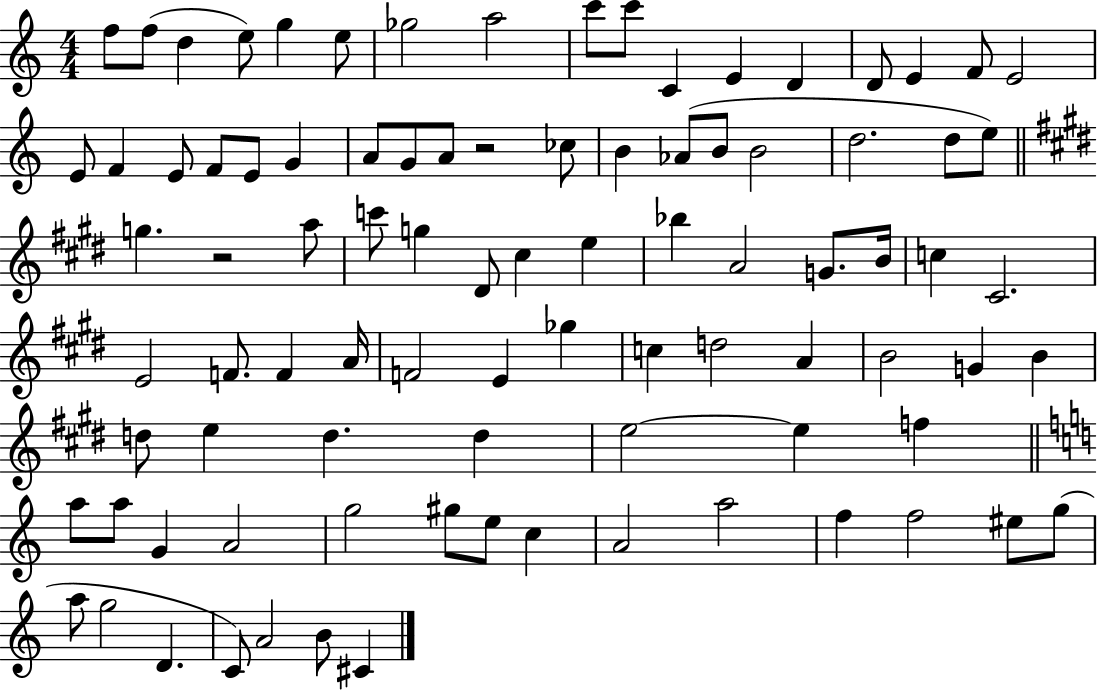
{
  \clef treble
  \numericTimeSignature
  \time 4/4
  \key c \major
  f''8 f''8( d''4 e''8) g''4 e''8 | ges''2 a''2 | c'''8 c'''8 c'4 e'4 d'4 | d'8 e'4 f'8 e'2 | \break e'8 f'4 e'8 f'8 e'8 g'4 | a'8 g'8 a'8 r2 ces''8 | b'4 aes'8( b'8 b'2 | d''2. d''8 e''8) | \break \bar "||" \break \key e \major g''4. r2 a''8 | c'''8 g''4 dis'8 cis''4 e''4 | bes''4 a'2 g'8. b'16 | c''4 cis'2. | \break e'2 f'8. f'4 a'16 | f'2 e'4 ges''4 | c''4 d''2 a'4 | b'2 g'4 b'4 | \break d''8 e''4 d''4. d''4 | e''2~ e''4 f''4 | \bar "||" \break \key c \major a''8 a''8 g'4 a'2 | g''2 gis''8 e''8 c''4 | a'2 a''2 | f''4 f''2 eis''8 g''8( | \break a''8 g''2 d'4. | c'8) a'2 b'8 cis'4 | \bar "|."
}